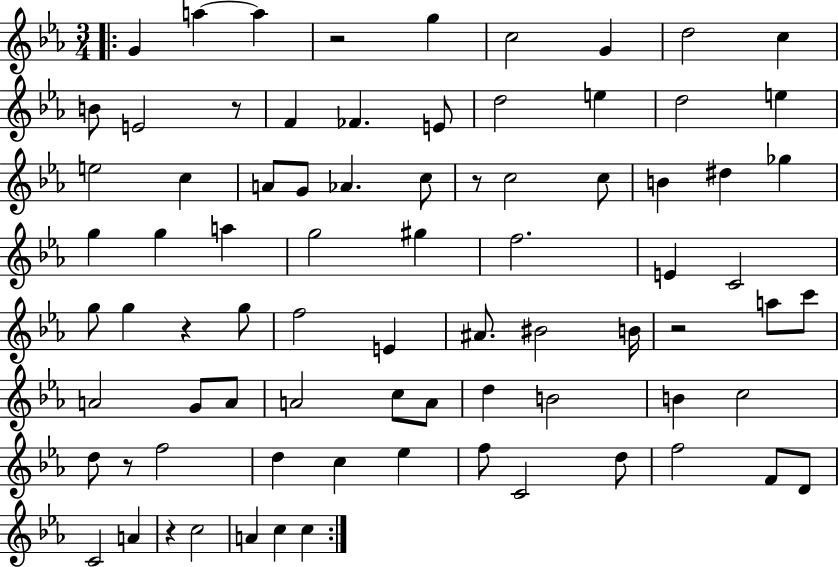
{
  \clef treble
  \numericTimeSignature
  \time 3/4
  \key ees \major
  \repeat volta 2 { \bar ".|:" g'4 a''4~ a''4 | r2 g''4 | c''2 g'4 | d''2 c''4 | \break b'8 e'2 r8 | f'4 fes'4. e'8 | d''2 e''4 | d''2 e''4 | \break e''2 c''4 | a'8 g'8 aes'4. c''8 | r8 c''2 c''8 | b'4 dis''4 ges''4 | \break g''4 g''4 a''4 | g''2 gis''4 | f''2. | e'4 c'2 | \break g''8 g''4 r4 g''8 | f''2 e'4 | ais'8. bis'2 b'16 | r2 a''8 c'''8 | \break a'2 g'8 a'8 | a'2 c''8 a'8 | d''4 b'2 | b'4 c''2 | \break d''8 r8 f''2 | d''4 c''4 ees''4 | f''8 c'2 d''8 | f''2 f'8 d'8 | \break c'2 a'4 | r4 c''2 | a'4 c''4 c''4 | }
}